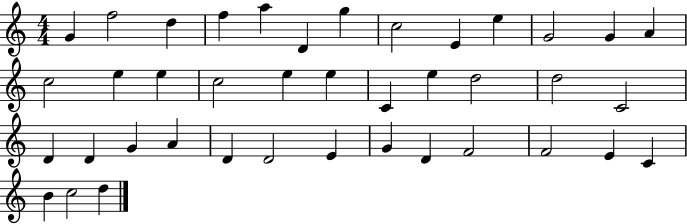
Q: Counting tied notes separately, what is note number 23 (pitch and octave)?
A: D5